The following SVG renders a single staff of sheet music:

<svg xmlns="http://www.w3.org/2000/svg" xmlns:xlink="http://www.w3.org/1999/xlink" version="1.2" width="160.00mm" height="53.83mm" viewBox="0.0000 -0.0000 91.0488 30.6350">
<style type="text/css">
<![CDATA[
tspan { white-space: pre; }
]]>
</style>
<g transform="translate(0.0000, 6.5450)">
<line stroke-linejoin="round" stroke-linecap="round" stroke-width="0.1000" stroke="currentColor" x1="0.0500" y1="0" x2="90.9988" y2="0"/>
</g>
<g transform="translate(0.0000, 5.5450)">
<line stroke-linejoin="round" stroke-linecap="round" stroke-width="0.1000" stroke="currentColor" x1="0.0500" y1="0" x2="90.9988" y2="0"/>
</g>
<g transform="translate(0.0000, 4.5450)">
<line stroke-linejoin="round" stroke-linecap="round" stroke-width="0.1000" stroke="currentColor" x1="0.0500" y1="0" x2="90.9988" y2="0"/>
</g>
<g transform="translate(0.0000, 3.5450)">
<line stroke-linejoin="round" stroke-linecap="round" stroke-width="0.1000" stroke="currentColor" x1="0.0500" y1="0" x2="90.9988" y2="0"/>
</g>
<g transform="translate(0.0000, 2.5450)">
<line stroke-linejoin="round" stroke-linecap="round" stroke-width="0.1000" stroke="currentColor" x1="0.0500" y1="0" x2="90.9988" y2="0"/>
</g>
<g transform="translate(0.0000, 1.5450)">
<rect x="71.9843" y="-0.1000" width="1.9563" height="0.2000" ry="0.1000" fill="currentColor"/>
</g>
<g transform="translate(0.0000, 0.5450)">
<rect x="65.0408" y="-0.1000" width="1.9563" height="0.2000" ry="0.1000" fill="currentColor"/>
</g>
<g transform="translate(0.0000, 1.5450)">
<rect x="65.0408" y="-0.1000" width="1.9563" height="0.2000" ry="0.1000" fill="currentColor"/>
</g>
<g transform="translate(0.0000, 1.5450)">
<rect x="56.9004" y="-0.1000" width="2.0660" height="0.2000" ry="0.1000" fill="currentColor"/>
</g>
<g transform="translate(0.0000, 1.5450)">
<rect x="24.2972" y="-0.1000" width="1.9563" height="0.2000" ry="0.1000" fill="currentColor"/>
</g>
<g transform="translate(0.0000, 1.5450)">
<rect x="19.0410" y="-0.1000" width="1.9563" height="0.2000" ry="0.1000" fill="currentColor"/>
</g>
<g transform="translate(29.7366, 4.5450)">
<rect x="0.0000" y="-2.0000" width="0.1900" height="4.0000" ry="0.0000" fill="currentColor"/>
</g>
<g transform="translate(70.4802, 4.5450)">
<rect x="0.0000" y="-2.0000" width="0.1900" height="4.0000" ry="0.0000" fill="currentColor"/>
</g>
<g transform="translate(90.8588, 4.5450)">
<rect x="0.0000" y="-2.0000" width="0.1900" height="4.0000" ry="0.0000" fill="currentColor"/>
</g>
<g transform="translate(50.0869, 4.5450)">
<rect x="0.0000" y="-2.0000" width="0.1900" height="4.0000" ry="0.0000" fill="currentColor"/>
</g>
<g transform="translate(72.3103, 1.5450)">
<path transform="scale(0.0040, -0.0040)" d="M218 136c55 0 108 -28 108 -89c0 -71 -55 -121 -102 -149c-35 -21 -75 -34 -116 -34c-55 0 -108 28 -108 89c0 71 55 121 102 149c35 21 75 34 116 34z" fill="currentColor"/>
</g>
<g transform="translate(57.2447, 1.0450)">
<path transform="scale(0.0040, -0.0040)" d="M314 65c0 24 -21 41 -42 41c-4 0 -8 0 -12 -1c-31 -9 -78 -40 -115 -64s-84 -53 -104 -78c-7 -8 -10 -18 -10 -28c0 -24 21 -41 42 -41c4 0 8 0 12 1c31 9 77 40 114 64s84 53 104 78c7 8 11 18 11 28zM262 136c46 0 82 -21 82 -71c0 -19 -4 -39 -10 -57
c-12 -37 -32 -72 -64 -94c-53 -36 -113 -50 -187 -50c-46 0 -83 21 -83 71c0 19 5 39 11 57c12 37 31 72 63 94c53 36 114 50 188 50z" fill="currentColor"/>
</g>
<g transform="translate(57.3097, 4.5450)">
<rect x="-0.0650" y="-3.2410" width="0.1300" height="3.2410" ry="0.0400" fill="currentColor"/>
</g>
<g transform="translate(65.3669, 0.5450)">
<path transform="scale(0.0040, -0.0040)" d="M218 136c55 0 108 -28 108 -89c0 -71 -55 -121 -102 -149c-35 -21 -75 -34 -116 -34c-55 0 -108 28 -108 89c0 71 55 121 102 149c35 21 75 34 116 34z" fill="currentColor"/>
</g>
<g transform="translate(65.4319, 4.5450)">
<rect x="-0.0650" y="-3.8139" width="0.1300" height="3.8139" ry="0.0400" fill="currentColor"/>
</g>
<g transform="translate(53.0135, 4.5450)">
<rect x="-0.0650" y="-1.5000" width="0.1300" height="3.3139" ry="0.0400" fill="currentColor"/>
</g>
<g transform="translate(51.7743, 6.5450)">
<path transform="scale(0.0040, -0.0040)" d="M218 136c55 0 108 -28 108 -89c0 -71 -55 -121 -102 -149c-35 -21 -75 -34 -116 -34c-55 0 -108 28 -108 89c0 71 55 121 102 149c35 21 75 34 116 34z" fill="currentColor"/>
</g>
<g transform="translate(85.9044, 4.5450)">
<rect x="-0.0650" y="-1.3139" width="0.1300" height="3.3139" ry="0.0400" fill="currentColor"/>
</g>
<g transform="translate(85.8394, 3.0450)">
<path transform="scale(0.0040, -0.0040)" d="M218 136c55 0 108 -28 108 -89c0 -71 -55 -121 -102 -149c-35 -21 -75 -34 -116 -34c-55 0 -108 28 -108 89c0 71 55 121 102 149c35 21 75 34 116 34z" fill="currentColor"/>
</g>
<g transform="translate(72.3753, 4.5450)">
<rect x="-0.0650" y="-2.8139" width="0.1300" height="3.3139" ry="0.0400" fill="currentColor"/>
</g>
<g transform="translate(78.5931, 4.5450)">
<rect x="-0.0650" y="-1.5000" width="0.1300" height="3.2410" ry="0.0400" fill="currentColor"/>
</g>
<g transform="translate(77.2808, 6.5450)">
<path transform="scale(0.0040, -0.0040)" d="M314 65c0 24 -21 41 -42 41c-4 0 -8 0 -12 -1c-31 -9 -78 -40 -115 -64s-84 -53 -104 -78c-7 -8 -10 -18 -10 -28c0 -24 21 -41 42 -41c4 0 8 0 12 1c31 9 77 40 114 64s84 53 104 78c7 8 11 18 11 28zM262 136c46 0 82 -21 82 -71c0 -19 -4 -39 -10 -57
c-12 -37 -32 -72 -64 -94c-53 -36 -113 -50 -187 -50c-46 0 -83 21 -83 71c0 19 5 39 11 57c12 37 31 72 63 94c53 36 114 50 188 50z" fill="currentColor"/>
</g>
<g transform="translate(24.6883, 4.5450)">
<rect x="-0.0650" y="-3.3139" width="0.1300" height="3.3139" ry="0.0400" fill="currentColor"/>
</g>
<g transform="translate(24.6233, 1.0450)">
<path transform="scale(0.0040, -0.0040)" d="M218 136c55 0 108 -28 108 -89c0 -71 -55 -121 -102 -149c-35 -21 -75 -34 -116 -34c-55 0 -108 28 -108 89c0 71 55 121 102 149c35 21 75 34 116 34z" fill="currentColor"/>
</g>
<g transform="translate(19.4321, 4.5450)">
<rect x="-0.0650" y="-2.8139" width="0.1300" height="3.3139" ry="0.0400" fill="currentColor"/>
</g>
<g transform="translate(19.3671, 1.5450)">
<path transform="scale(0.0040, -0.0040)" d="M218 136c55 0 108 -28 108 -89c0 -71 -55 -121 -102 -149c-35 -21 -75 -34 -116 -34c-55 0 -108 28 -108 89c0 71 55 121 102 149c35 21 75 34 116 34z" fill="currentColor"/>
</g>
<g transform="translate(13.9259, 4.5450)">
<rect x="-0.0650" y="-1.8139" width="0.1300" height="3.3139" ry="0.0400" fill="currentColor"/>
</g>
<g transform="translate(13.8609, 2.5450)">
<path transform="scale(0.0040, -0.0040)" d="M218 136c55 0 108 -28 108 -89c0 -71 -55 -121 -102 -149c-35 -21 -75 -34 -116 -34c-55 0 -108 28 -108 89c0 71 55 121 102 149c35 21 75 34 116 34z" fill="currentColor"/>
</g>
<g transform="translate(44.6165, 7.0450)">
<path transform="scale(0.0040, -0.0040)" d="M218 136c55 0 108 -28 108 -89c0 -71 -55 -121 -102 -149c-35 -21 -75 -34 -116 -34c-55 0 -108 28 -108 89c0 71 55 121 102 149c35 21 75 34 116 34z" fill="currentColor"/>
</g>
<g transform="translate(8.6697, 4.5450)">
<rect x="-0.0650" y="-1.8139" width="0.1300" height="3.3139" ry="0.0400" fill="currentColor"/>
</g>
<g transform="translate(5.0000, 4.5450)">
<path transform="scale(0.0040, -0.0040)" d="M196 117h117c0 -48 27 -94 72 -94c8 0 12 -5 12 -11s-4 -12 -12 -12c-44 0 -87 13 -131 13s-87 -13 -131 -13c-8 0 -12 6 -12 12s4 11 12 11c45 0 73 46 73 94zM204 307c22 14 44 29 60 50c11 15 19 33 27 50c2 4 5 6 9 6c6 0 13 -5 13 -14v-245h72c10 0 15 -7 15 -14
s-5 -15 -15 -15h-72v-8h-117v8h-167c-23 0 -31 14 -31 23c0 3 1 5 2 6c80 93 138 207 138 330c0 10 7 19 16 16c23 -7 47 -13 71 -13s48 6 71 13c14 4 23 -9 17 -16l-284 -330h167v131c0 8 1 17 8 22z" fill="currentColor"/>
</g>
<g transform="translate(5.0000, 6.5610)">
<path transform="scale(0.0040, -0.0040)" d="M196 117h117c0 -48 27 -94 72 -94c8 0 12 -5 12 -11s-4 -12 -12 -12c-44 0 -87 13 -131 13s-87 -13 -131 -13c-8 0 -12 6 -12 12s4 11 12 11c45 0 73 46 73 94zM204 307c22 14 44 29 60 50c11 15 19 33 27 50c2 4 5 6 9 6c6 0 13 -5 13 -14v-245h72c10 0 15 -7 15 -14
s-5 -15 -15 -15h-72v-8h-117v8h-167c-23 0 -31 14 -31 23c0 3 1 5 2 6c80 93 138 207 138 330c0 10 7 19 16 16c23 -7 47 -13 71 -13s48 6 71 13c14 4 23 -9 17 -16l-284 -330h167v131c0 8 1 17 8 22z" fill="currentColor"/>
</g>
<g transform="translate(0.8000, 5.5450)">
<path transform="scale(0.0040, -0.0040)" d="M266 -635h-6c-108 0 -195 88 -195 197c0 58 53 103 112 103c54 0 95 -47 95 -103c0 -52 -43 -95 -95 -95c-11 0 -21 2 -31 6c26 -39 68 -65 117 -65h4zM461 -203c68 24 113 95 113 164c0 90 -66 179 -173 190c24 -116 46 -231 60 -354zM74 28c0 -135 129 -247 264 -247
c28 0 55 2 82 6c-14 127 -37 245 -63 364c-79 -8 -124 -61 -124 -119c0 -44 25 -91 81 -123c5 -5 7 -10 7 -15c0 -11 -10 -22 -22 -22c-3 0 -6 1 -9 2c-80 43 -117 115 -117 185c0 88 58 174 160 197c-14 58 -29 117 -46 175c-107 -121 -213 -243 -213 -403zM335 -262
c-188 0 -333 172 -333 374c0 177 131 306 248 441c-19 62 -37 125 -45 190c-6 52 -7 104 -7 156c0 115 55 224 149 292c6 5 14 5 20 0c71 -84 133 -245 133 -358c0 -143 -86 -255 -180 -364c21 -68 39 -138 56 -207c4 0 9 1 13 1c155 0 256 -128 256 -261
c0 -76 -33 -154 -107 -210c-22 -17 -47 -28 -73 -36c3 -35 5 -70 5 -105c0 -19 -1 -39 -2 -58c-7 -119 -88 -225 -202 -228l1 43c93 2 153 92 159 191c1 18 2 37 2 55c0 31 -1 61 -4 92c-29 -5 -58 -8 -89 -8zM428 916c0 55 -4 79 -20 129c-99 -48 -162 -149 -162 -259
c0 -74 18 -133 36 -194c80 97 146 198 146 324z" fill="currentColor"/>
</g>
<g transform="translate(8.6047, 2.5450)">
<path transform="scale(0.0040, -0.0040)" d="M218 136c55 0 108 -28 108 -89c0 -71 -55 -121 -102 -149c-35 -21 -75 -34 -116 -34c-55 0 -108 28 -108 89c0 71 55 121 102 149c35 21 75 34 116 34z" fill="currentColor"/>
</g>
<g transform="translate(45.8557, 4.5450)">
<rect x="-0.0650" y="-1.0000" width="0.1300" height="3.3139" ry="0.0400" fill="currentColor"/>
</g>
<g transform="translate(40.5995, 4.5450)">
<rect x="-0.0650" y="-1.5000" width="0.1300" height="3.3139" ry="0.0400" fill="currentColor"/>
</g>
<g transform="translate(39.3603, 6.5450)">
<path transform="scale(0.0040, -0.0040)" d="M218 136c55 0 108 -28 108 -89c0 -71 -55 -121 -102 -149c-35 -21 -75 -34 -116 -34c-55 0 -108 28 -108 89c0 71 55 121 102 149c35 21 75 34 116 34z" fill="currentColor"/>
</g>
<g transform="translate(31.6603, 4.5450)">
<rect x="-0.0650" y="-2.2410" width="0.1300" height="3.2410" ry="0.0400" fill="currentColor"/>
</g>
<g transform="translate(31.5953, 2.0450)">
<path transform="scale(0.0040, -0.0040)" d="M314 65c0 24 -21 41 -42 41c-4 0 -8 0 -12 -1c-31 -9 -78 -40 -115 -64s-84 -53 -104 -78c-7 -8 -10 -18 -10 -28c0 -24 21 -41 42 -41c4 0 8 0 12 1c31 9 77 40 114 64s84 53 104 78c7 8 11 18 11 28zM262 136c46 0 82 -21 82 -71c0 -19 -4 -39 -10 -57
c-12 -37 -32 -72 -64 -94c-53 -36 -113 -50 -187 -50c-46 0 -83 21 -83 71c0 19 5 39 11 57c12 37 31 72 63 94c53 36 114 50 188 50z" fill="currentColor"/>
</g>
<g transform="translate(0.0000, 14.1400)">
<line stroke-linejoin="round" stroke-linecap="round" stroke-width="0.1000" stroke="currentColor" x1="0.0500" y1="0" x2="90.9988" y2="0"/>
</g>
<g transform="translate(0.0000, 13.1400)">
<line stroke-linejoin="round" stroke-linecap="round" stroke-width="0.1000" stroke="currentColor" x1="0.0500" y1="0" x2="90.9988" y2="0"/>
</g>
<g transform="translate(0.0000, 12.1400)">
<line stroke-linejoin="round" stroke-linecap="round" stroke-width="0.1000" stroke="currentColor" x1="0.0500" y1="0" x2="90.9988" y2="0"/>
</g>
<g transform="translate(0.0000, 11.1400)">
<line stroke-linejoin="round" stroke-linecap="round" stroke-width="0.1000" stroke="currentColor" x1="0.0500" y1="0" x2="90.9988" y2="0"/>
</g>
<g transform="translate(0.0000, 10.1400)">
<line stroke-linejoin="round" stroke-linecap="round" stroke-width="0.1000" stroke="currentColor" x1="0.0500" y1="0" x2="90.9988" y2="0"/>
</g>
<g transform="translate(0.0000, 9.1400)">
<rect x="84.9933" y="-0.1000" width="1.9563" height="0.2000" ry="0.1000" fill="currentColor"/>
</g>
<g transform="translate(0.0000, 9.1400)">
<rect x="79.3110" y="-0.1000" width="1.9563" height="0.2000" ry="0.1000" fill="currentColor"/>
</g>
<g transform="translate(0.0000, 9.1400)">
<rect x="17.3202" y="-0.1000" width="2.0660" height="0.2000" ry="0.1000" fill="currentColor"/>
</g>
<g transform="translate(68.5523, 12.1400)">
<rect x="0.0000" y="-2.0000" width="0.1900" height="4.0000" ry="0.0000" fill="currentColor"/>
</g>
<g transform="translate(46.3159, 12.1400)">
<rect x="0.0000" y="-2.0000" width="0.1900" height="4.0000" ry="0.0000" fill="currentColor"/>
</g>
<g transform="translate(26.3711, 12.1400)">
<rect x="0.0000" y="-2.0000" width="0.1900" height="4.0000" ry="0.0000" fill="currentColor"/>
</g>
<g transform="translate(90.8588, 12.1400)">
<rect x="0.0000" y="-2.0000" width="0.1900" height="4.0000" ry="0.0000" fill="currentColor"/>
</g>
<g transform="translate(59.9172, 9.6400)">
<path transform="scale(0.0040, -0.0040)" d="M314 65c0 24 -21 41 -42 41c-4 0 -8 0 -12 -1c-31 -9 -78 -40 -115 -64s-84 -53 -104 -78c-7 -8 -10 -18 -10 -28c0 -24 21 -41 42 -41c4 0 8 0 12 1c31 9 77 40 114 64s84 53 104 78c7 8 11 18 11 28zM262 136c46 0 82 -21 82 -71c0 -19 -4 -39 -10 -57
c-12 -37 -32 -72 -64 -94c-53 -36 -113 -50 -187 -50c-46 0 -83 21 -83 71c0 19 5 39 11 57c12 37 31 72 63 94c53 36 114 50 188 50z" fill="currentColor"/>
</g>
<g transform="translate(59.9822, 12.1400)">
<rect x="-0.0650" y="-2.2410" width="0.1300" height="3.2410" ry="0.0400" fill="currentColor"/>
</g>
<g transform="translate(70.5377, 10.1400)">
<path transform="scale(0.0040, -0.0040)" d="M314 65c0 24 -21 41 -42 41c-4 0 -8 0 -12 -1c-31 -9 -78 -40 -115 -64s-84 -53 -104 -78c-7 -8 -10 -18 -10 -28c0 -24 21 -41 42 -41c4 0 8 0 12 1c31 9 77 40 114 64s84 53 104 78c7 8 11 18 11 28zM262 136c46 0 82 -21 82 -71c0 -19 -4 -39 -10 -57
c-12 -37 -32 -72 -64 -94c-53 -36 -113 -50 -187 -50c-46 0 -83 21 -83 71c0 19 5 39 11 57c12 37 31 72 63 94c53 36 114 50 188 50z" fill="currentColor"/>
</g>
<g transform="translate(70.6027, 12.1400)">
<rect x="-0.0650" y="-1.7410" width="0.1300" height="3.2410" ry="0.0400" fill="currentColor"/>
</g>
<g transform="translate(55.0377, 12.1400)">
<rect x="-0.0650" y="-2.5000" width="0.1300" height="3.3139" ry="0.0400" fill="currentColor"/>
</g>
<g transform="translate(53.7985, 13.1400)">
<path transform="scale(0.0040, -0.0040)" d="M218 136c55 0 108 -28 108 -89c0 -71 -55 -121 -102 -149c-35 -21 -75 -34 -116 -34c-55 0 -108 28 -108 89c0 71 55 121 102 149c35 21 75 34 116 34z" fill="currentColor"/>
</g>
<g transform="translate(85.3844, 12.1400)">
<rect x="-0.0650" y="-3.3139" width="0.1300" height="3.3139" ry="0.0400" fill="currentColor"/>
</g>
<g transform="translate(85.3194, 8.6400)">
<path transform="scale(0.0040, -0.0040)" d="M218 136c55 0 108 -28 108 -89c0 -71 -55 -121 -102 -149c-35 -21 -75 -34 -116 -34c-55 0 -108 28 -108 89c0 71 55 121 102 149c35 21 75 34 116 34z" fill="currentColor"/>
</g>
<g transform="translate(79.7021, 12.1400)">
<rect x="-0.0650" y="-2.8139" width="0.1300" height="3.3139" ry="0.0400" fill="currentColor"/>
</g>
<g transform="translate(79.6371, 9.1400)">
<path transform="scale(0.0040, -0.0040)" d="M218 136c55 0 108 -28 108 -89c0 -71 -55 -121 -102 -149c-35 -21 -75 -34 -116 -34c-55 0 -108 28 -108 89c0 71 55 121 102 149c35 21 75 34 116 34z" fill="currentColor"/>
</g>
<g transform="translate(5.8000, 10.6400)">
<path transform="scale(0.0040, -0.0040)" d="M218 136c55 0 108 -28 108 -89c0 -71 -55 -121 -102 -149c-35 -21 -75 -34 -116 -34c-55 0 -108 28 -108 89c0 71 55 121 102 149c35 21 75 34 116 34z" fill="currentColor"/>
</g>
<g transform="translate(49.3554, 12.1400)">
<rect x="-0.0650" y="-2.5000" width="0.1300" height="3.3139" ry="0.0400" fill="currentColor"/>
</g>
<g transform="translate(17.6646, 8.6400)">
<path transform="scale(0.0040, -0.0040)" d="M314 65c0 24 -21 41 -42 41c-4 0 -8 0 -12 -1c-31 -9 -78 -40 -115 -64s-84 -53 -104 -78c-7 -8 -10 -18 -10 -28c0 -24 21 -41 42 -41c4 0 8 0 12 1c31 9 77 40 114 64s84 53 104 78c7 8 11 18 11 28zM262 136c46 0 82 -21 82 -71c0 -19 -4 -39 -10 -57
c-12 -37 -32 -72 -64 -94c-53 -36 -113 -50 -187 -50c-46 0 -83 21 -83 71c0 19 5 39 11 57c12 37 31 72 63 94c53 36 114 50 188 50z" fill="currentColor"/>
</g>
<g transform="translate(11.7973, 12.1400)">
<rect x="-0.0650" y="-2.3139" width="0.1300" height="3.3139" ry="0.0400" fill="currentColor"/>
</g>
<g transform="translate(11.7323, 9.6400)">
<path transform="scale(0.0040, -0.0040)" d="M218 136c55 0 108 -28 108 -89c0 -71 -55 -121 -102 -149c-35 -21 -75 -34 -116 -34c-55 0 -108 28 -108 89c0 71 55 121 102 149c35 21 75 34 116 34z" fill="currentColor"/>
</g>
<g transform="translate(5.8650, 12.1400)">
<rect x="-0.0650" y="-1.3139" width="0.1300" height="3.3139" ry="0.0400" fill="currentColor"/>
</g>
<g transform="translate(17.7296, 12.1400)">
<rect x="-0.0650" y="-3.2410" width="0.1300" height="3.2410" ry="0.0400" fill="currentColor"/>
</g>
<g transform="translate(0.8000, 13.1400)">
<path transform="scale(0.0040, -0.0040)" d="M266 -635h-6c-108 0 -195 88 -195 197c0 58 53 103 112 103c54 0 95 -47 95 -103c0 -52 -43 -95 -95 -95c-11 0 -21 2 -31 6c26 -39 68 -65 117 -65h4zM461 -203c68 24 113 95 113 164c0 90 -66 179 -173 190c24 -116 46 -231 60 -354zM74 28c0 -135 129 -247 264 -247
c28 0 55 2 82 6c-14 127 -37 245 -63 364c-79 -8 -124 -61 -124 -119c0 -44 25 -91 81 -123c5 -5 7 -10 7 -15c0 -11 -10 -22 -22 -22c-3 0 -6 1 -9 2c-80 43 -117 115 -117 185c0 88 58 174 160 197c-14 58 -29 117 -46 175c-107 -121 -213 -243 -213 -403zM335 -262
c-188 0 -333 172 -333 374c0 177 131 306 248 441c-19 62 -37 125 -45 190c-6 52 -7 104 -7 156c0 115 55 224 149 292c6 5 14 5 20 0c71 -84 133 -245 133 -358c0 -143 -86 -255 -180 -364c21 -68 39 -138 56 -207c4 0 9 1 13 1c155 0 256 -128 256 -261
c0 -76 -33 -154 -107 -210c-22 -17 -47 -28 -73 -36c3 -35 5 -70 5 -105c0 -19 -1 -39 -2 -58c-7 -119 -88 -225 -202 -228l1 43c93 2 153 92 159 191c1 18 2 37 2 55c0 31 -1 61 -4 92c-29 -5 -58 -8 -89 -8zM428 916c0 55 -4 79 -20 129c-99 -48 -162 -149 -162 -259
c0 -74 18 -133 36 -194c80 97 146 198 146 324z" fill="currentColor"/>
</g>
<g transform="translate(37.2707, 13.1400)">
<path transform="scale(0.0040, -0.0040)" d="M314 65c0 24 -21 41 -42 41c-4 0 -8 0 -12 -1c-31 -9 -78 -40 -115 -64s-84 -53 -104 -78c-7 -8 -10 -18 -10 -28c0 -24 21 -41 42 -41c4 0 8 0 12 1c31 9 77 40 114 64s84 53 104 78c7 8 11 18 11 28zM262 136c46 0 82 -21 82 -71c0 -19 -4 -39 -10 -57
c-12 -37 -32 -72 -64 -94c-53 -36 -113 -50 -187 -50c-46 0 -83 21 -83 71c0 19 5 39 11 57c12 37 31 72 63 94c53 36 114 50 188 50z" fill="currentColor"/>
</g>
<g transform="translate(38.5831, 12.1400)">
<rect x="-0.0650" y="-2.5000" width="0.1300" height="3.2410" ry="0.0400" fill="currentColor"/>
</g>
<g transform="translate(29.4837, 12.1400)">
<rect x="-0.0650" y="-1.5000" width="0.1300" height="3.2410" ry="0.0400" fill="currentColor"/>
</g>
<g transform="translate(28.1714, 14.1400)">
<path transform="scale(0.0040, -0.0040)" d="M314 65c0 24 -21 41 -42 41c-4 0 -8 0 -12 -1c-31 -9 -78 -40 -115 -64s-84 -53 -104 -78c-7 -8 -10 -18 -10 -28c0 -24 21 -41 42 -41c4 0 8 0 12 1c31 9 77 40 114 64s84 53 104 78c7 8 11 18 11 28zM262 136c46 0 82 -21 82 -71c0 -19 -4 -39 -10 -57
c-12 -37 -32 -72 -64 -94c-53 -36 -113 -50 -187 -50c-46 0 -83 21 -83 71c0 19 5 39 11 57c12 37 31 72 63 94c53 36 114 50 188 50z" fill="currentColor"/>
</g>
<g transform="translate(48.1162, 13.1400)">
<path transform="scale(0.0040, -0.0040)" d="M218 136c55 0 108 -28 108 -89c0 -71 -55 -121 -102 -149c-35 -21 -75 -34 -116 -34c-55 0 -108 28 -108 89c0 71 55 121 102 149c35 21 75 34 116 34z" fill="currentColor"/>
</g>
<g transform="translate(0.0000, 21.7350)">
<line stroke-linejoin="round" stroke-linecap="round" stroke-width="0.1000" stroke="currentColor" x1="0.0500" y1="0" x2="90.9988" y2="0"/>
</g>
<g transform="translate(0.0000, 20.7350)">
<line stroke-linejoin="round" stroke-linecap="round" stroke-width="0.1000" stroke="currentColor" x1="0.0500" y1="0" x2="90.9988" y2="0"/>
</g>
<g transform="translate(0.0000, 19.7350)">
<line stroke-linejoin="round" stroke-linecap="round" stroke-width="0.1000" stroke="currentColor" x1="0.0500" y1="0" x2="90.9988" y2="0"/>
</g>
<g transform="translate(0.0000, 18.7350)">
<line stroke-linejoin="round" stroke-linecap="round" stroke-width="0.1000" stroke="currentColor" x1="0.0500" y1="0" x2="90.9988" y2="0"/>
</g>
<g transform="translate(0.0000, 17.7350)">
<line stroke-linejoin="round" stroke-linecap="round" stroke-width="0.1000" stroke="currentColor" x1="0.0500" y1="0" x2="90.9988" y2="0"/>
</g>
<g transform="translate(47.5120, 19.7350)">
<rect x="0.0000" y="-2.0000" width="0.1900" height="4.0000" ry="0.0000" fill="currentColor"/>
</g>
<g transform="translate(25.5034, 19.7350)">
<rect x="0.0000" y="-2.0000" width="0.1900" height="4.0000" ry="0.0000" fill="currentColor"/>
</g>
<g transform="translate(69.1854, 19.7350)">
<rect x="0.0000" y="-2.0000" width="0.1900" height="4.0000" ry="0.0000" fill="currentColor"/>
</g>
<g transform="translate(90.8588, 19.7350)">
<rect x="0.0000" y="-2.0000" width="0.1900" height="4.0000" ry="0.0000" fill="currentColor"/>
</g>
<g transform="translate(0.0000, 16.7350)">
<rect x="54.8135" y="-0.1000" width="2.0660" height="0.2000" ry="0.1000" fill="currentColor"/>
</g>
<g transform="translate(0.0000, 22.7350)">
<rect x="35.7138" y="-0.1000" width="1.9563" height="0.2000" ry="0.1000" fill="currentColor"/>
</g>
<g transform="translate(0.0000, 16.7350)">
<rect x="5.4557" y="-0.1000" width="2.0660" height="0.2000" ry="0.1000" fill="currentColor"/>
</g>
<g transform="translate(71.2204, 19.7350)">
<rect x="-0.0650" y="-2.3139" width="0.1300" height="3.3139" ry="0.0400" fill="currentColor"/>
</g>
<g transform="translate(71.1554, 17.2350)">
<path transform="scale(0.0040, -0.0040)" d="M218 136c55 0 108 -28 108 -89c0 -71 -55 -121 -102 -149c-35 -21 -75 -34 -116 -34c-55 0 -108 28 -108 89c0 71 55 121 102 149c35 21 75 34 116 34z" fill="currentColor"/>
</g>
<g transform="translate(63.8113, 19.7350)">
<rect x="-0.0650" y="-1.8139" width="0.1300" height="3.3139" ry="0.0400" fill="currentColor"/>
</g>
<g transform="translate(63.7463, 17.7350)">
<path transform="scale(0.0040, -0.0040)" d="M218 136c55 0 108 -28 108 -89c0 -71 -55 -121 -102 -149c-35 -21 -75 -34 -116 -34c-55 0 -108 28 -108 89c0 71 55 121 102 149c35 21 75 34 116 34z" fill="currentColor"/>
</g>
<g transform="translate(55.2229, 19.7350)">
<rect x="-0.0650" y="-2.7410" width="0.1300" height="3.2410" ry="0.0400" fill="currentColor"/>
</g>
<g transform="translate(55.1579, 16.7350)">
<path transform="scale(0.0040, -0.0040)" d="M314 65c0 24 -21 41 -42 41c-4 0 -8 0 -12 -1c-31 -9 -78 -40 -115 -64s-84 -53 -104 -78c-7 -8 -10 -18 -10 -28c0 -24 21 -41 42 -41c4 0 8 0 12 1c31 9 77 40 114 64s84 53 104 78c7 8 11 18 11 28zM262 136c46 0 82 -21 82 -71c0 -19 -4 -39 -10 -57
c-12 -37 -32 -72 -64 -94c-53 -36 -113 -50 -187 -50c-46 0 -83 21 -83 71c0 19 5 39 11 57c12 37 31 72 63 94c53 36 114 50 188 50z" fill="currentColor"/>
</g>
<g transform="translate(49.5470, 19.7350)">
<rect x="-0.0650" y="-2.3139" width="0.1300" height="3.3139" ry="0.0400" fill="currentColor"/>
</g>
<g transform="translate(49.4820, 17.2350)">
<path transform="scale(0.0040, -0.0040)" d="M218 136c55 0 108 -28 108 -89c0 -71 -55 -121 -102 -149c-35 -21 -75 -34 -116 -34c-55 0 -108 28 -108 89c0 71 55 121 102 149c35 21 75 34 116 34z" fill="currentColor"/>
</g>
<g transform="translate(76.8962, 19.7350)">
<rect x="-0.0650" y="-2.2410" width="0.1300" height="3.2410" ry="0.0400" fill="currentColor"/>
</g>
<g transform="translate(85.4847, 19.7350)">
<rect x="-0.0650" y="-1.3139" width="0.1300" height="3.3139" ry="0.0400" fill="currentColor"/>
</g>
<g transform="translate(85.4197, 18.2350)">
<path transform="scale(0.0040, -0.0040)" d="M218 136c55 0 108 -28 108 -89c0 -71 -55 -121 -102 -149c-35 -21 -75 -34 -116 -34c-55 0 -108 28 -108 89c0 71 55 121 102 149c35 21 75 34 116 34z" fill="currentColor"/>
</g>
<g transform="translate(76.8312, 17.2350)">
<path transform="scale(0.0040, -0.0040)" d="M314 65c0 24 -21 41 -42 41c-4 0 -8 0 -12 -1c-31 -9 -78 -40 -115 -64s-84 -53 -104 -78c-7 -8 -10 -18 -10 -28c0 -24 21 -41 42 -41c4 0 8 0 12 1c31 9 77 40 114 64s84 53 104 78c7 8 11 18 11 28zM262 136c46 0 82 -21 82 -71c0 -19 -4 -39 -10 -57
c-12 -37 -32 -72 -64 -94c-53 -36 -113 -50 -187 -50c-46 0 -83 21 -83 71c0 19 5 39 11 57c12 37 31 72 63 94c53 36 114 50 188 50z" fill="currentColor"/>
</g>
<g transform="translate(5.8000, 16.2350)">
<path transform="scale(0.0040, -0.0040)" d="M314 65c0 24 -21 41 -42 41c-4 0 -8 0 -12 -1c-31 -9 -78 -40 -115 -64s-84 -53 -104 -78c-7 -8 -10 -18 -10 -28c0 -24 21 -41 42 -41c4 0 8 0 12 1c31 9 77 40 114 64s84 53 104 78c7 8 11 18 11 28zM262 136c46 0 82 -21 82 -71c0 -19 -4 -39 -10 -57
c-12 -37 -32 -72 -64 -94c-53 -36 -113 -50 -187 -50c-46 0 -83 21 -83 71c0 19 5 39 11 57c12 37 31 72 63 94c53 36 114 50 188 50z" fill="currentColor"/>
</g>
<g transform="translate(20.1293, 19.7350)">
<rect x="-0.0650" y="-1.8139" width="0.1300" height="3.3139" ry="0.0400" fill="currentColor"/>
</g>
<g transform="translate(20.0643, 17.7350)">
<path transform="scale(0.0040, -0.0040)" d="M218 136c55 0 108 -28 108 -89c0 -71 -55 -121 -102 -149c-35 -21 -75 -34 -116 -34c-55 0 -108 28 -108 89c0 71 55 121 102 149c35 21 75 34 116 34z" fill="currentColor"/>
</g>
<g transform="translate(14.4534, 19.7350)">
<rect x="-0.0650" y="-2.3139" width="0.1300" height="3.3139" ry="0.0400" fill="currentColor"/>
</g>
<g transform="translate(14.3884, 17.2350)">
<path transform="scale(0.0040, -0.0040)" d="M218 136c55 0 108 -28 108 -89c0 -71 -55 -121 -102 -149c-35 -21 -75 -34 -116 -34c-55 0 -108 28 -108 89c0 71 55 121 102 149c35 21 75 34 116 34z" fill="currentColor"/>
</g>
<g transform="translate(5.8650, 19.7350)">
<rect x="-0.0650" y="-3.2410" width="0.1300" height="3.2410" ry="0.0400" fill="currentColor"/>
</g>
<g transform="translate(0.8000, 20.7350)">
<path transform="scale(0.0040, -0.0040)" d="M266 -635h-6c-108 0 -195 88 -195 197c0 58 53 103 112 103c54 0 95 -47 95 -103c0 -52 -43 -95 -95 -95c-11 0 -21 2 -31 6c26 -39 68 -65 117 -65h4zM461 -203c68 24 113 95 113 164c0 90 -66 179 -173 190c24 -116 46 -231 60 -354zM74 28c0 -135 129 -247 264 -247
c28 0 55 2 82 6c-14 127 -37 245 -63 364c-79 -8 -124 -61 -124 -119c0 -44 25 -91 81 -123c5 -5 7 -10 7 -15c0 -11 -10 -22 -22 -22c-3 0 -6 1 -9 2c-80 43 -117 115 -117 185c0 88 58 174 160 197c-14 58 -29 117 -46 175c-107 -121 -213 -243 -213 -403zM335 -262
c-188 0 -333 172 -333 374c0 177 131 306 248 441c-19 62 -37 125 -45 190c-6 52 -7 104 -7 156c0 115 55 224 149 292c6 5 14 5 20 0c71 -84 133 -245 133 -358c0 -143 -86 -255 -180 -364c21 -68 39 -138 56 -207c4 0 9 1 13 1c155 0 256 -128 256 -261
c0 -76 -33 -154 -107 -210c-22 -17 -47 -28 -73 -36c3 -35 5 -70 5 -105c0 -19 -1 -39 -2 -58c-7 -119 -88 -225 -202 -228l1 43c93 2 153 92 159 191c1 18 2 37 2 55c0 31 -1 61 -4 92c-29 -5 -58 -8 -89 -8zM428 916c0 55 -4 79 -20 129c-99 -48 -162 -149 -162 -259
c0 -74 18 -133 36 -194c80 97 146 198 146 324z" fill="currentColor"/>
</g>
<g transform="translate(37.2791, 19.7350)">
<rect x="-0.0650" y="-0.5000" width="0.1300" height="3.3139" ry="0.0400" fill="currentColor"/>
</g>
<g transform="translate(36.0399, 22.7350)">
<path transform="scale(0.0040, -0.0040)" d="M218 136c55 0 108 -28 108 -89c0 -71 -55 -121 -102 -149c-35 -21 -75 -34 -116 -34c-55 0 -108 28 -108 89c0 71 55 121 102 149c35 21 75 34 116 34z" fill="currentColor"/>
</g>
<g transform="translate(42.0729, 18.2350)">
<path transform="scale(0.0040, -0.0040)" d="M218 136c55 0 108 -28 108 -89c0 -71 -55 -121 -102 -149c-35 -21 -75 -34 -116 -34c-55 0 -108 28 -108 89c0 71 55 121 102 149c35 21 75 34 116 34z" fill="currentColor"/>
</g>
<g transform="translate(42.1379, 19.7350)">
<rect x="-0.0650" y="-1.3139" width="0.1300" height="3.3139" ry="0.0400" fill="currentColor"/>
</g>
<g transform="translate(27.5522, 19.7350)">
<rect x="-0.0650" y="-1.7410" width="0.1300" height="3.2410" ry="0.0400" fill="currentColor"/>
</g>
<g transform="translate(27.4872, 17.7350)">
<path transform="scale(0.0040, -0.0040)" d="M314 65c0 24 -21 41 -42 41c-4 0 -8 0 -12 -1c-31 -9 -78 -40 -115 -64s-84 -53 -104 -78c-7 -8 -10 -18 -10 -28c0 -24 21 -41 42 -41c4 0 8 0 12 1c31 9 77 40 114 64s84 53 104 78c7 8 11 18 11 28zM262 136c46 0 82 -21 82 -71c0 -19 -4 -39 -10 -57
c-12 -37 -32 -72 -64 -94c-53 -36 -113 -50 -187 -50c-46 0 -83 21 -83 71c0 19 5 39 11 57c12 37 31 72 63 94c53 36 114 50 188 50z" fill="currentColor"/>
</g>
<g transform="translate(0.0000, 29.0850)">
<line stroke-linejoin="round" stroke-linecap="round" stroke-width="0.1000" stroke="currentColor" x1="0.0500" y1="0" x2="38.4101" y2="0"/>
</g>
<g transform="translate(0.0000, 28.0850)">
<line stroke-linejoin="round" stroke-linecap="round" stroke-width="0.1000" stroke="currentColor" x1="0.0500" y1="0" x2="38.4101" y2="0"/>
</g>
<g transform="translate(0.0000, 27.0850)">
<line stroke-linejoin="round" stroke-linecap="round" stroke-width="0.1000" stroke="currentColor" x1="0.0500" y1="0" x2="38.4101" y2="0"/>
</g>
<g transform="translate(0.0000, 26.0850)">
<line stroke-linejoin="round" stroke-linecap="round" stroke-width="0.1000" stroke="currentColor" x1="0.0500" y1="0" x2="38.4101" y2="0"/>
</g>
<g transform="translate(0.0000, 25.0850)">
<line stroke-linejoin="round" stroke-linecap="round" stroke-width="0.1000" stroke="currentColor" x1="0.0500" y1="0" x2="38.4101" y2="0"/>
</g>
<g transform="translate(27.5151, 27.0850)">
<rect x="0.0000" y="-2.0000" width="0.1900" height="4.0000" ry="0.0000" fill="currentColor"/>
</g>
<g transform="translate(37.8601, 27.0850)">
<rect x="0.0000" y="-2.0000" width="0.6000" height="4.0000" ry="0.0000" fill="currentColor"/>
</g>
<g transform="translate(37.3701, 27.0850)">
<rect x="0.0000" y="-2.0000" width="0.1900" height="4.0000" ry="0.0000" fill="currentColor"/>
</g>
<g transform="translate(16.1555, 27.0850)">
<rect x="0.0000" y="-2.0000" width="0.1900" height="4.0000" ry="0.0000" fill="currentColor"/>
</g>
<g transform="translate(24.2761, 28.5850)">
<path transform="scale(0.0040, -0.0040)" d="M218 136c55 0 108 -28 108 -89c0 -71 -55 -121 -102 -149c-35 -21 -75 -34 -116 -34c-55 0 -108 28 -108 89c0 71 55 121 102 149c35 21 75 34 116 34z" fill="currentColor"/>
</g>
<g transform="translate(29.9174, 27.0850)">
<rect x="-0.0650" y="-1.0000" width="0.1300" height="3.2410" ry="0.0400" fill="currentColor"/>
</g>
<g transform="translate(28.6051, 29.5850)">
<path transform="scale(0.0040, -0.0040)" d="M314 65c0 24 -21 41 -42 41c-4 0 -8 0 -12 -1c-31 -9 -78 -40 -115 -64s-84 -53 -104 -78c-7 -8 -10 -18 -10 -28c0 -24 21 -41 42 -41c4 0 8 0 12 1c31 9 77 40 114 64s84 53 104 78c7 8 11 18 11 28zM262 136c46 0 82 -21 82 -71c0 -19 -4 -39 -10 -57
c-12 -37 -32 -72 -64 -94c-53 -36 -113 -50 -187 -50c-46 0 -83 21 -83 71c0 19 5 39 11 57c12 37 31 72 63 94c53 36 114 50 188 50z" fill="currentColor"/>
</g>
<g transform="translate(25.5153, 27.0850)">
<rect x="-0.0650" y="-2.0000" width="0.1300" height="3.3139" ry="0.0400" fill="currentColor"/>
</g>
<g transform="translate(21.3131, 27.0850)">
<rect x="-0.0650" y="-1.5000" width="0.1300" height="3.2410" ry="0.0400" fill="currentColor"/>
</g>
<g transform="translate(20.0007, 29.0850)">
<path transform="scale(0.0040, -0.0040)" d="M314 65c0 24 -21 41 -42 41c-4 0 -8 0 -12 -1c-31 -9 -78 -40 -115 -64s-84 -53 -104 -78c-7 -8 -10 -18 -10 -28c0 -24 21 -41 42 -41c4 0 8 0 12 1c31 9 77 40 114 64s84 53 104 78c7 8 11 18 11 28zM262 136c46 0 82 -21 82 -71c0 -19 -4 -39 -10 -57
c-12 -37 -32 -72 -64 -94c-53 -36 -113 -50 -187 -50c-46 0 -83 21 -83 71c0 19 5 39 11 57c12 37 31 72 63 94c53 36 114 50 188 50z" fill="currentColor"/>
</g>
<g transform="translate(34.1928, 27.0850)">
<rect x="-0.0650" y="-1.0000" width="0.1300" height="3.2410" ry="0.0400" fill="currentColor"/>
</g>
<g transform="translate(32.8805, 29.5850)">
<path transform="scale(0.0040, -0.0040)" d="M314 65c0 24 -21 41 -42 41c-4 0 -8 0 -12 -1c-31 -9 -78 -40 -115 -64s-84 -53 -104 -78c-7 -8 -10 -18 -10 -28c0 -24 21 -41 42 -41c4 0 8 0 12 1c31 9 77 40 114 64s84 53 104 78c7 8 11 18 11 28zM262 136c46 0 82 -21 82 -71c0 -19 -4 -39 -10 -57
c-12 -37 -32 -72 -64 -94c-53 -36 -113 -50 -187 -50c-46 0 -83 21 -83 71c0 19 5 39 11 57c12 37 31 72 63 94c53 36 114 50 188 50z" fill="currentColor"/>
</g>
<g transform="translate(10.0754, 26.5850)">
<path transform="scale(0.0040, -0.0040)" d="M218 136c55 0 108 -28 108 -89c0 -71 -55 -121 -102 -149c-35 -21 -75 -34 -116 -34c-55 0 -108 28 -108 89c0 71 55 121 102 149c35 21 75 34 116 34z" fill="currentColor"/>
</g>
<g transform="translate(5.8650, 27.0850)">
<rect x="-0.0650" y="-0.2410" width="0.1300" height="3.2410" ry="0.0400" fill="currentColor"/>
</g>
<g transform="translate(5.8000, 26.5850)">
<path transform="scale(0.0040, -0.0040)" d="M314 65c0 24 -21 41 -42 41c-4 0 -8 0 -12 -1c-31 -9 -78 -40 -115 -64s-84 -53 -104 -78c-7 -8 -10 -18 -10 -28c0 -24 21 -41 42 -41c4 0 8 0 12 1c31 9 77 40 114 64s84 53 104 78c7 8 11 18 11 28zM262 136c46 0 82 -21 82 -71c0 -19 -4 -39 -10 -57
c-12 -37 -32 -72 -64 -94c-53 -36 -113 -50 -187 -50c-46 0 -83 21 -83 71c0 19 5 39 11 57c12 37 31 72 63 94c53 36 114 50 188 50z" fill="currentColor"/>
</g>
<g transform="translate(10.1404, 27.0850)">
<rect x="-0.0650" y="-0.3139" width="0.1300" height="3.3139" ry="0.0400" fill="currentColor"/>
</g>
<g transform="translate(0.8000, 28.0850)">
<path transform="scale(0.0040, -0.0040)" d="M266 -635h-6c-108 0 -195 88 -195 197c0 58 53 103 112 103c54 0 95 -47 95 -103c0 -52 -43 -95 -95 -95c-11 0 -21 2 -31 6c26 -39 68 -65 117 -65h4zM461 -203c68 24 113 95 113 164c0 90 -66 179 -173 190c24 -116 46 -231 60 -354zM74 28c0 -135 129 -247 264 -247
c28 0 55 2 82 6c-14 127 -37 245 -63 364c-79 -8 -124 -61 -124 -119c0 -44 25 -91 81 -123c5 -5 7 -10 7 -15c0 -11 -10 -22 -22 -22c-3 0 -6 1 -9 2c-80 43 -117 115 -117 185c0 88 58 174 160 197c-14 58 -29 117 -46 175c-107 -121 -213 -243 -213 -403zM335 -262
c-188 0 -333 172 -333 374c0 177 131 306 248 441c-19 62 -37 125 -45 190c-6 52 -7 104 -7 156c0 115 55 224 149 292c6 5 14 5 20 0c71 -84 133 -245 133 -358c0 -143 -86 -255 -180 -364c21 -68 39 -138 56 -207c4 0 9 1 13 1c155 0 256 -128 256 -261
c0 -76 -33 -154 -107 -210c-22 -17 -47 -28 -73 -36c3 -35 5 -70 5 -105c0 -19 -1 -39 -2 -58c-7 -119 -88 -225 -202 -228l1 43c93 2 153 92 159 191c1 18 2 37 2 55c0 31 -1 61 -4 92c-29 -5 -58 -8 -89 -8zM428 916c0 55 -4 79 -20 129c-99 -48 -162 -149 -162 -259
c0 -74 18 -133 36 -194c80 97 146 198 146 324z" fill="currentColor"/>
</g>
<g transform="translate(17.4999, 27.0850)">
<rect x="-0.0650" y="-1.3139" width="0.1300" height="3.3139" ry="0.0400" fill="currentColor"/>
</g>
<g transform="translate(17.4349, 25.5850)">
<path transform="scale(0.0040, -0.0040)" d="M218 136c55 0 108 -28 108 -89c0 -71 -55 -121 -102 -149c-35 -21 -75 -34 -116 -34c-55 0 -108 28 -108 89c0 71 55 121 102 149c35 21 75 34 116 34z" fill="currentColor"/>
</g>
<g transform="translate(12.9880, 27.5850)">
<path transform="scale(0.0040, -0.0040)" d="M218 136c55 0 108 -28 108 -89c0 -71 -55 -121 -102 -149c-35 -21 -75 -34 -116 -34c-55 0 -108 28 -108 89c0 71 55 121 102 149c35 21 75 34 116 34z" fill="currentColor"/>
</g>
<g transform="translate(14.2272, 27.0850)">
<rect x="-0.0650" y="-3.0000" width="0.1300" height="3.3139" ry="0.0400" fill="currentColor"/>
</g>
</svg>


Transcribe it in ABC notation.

X:1
T:
M:4/4
L:1/8
K:C
f2 f2 a2 b2 | g4 E2 D2 | E2 b4 c'2 | a2 E4 e2 |
e2 g2 b4 | E4 G4 | G2 G2 g4 | f4 a2 b2 |
b4 g2 f2 | f4 C2 e2 | g2 a4 f2 | g2 g4 e2 |
c4 c2 A2 | e2 E4 F2 | D4 D4 |]